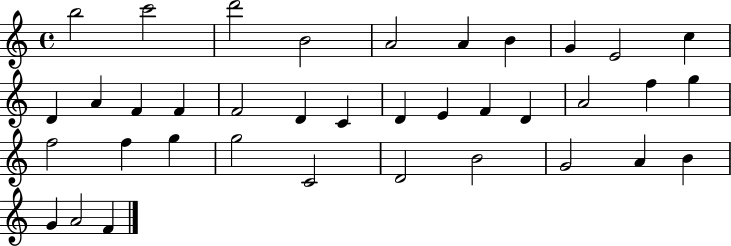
X:1
T:
M:C
L:1/8
K:C
b4 c'4 | d'4 B4 | A4 A2 B2 | G2 E4 c2 |
D2 A2 F2 F2 | F4 D2 C2 | D2 E2 F2 D2 | A4 f2 g2 |
f4 f2 g2 | g4 C4 | D4 B4 | G4 A2 B2 |
G2 A4 F2 |]